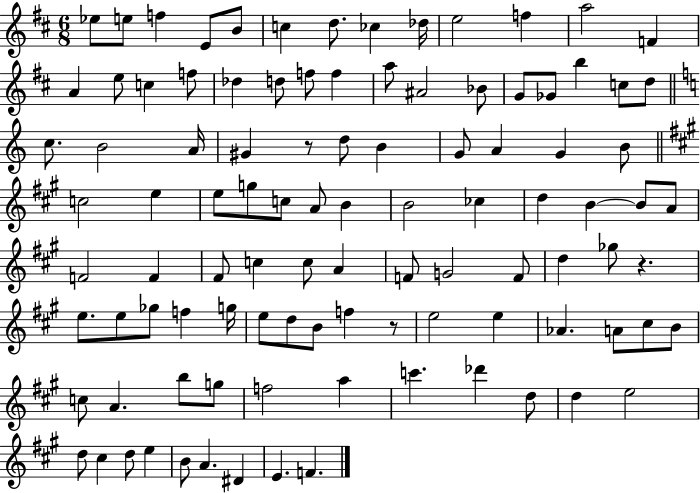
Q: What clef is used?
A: treble